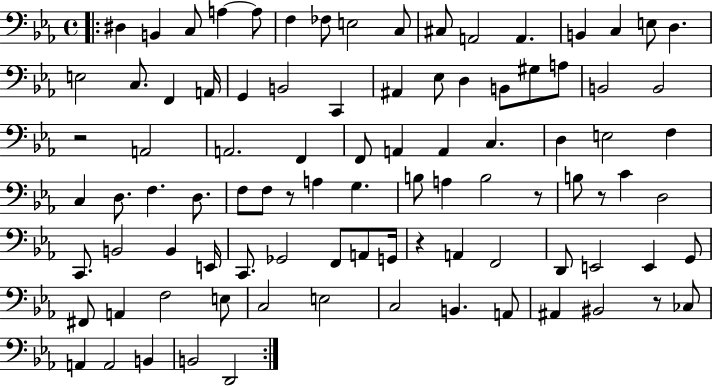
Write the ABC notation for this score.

X:1
T:
M:C
L:1/8
K:Eb clef=bass
|: ^D,2 =B,,2 C, =A,2- =A, | F,2 _F, =E,4 C, | ^C, =A,,4 =A,,3 | =B,,2 C,2 =E, D,3 |
=E,4 C,3/2 F,,2 =A,,/2 | G,,2 =B,,4 C,,2 | ^A,,2 E, D,2 =B,, ^G, =A, | =B,,4 =B,,4 |
z4 =A,,4 | =A,,6 F,,2 | F,, =A,,2 =A,,2 C,3 | D,2 =E,4 F,2 |
C,2 D,3/2 F,3 D,3/2 | F, F, z =A,2 G,3 | =B, =A,2 =B,4 z | =B, z C2 D,4 |
C,,3/2 =B,,4 =B,,2 =E,,/2 | C,,3/2 _G,,4 F,, =A,, =G,,/2 | z2 =A,,2 F,,4 | D,, =E,,4 =E,,2 G,, |
^F,, =A,,2 =F,4 =E, | C,4 =E,4 | C,4 =B,,3 =A,, | ^A,,2 ^B,,4 z _C, |
=A,,2 =A,,4 =B,,2 | =B,,4 D,,4 :|